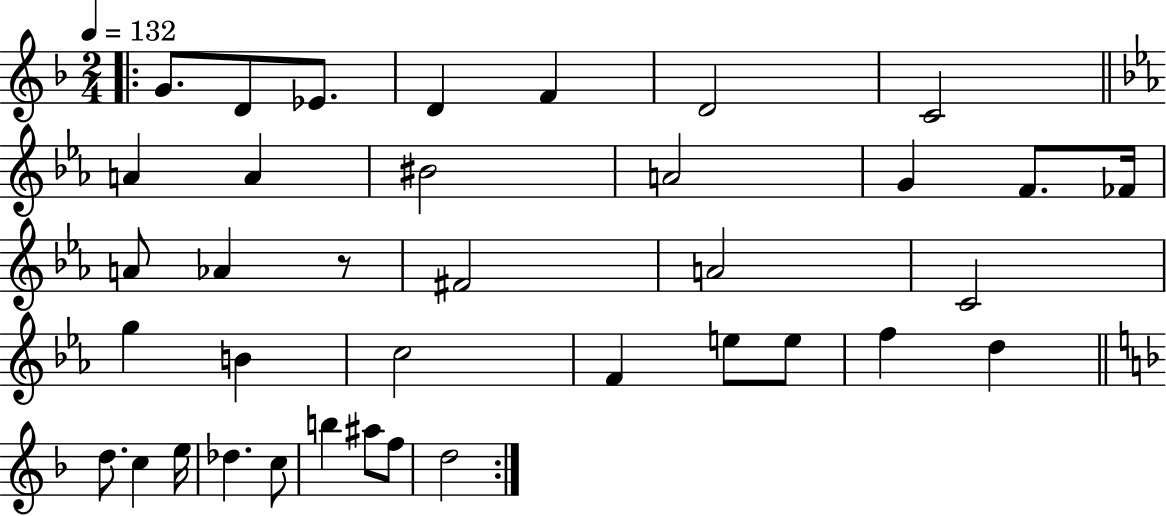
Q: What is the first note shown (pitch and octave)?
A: G4